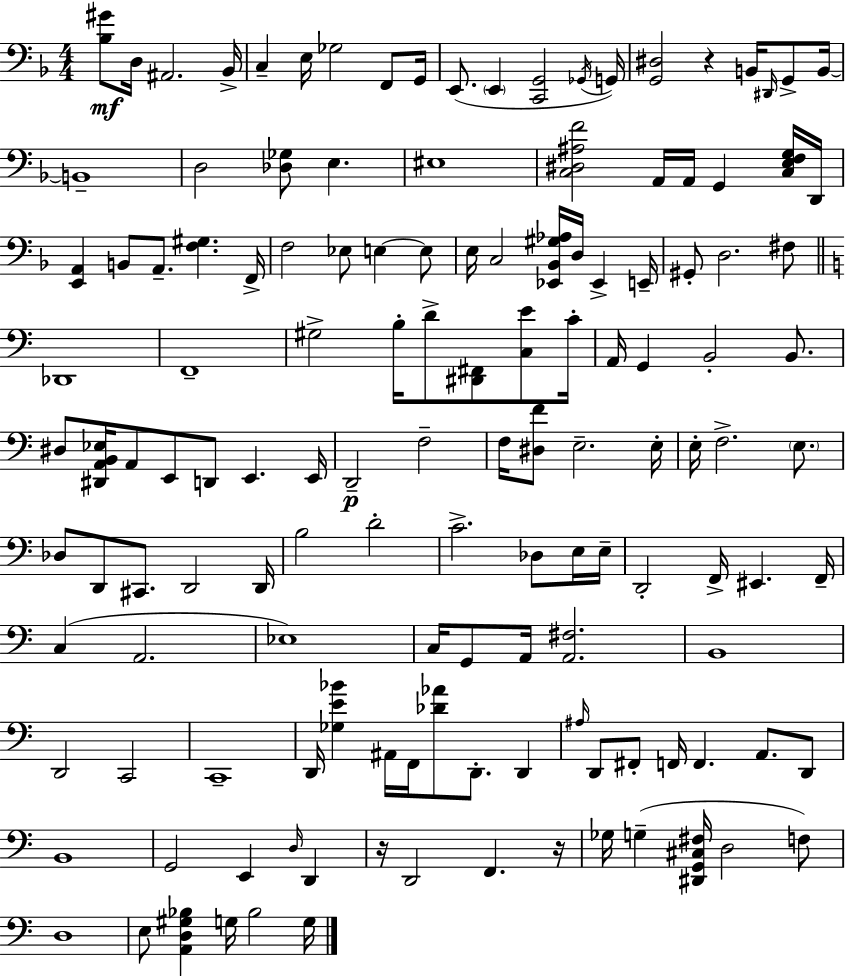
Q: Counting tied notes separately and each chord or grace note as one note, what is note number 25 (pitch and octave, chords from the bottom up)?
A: [C3,D#3,A#3,F4]